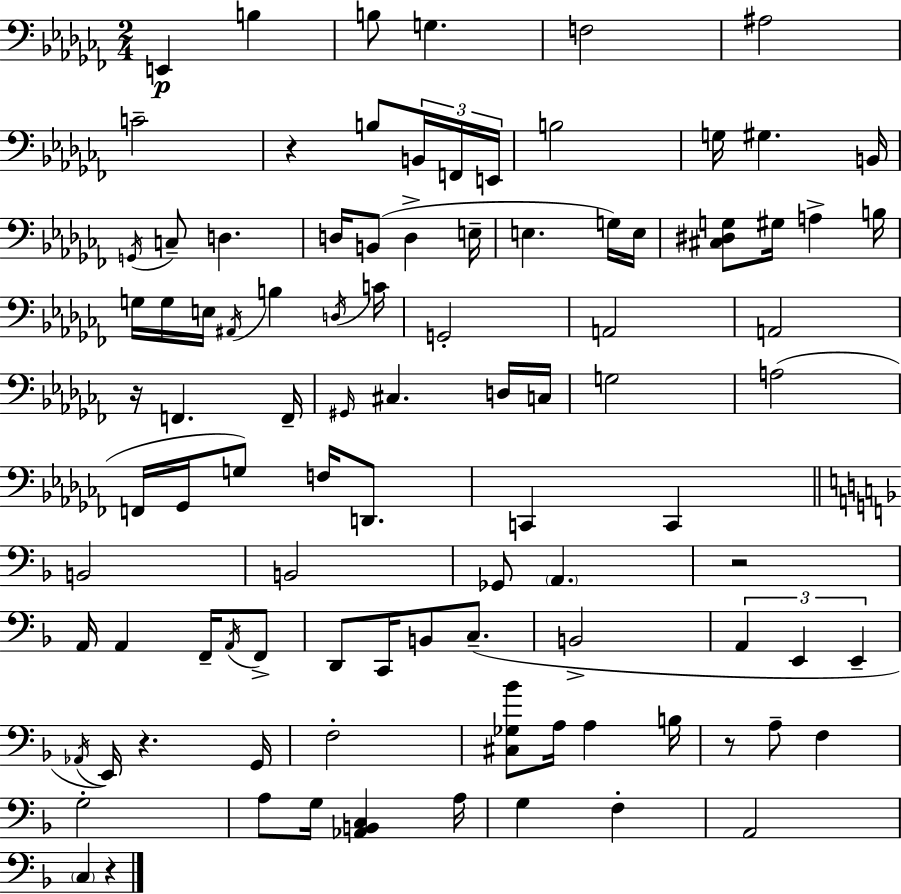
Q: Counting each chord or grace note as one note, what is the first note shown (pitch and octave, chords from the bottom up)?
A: E2